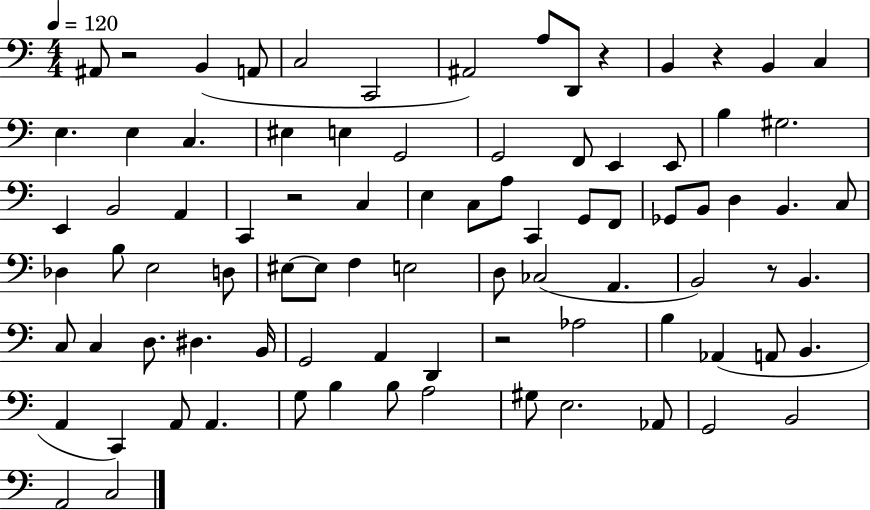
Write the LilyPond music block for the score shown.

{
  \clef bass
  \numericTimeSignature
  \time 4/4
  \key c \major
  \tempo 4 = 120
  ais,8 r2 b,4( a,8 | c2 c,2 | ais,2) a8 d,8 r4 | b,4 r4 b,4 c4 | \break e4. e4 c4. | eis4 e4 g,2 | g,2 f,8 e,4 e,8 | b4 gis2. | \break e,4 b,2 a,4 | c,4 r2 c4 | e4 c8 a8 c,4 g,8 f,8 | ges,8 b,8 d4 b,4. c8 | \break des4 b8 e2 d8 | eis8~ eis8 f4 e2 | d8 ces2( a,4. | b,2) r8 b,4. | \break c8 c4 d8. dis4. b,16 | g,2 a,4 d,4 | r2 aes2 | b4 aes,4( a,8 b,4. | \break a,4 c,4) a,8 a,4. | g8 b4 b8 a2 | gis8 e2. aes,8 | g,2 b,2 | \break a,2 c2 | \bar "|."
}